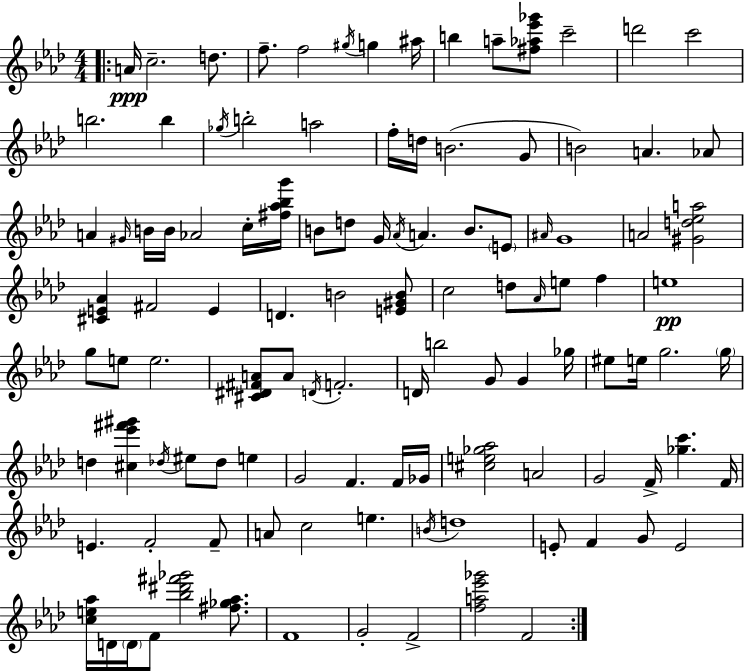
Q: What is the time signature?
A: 4/4